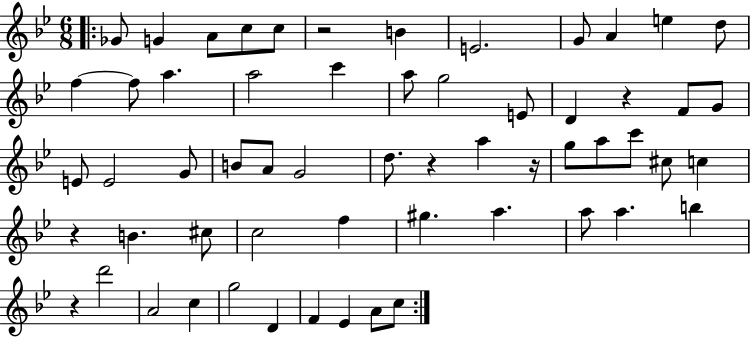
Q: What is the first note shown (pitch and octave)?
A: Gb4